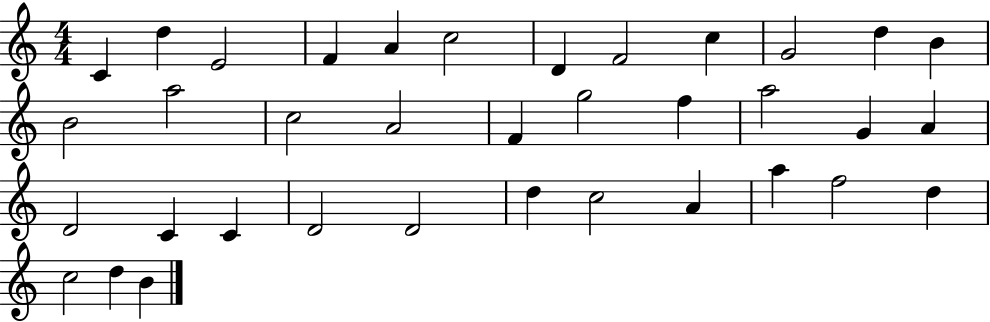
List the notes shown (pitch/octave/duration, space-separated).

C4/q D5/q E4/h F4/q A4/q C5/h D4/q F4/h C5/q G4/h D5/q B4/q B4/h A5/h C5/h A4/h F4/q G5/h F5/q A5/h G4/q A4/q D4/h C4/q C4/q D4/h D4/h D5/q C5/h A4/q A5/q F5/h D5/q C5/h D5/q B4/q